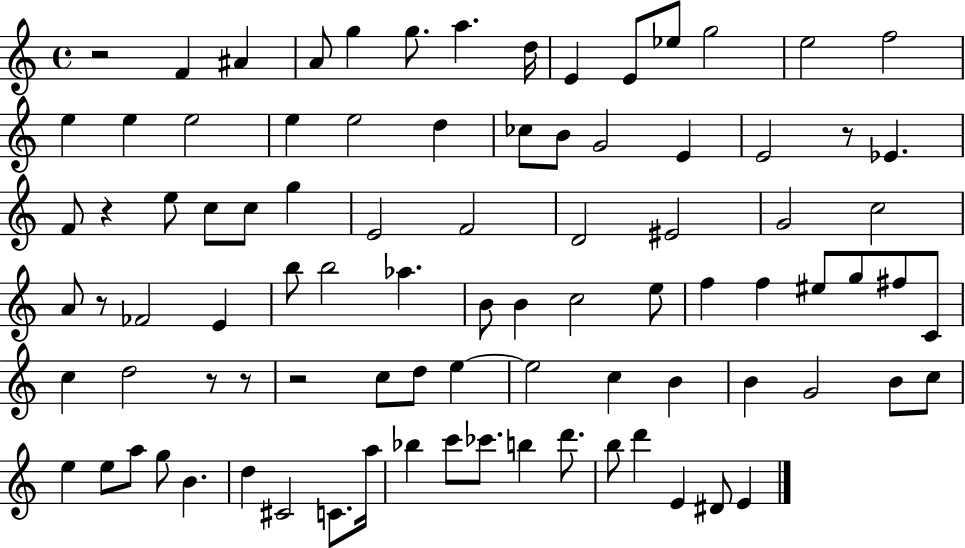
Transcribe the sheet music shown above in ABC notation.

X:1
T:
M:C
L:1/8
K:C
z4 F2 ^A2 | A g2 g3/2 a3 d/2 | E2 E _e g4 | e4 f4 |
e2 e2 e4 | e2 e4 d2 | _c B G4 E2 | E4 z _E3 |
F z2 e c c g2 | E4 F4 | D4 ^E4 | G4 c4 |
A z _F4 E2 | b b4 _a3 | B B2 c4 e | f2 f2 ^e g ^f C |
c2 d4 z z | z4 c d e2- | e4 c2 B2 | B2 G4 B c |
e2 e a g B3 | d2 ^C4 =C3/2 a/2 | _b2 c' _c'3/2 =b2 d'3/2 | b d'2 E2 ^D E2 |]